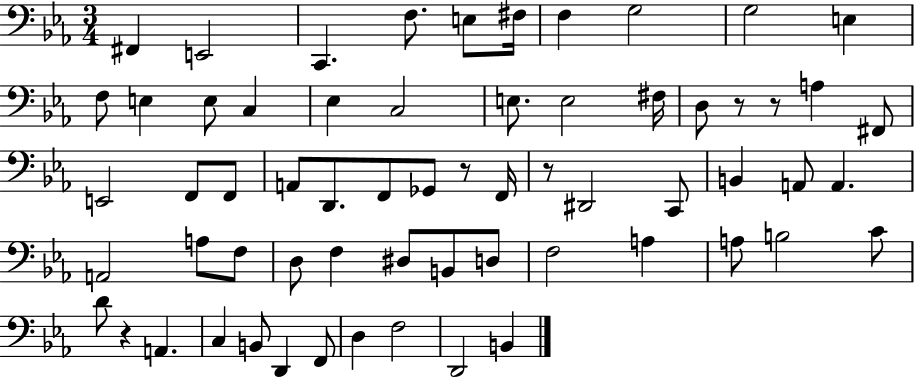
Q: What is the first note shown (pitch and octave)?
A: F#2